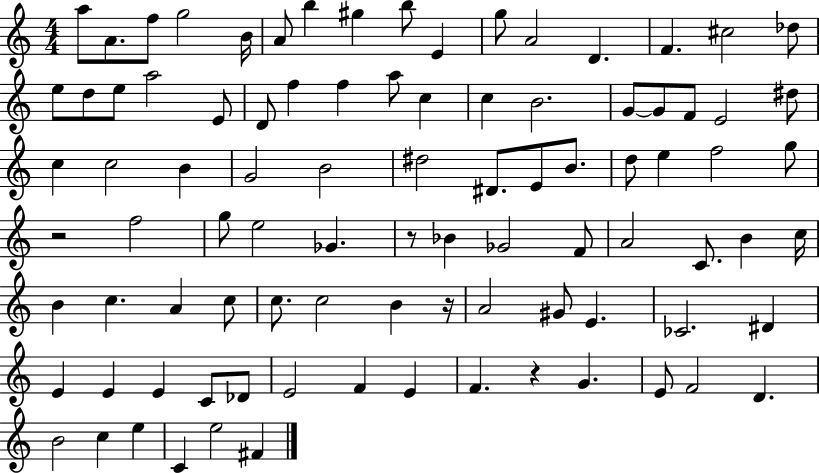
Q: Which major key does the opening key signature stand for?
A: C major